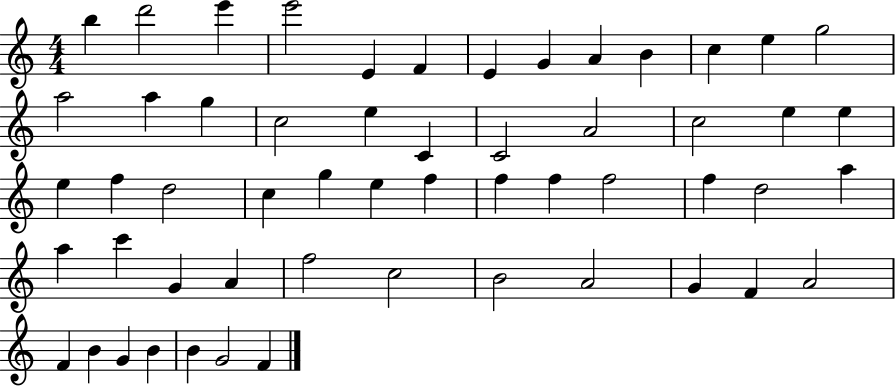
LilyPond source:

{
  \clef treble
  \numericTimeSignature
  \time 4/4
  \key c \major
  b''4 d'''2 e'''4 | e'''2 e'4 f'4 | e'4 g'4 a'4 b'4 | c''4 e''4 g''2 | \break a''2 a''4 g''4 | c''2 e''4 c'4 | c'2 a'2 | c''2 e''4 e''4 | \break e''4 f''4 d''2 | c''4 g''4 e''4 f''4 | f''4 f''4 f''2 | f''4 d''2 a''4 | \break a''4 c'''4 g'4 a'4 | f''2 c''2 | b'2 a'2 | g'4 f'4 a'2 | \break f'4 b'4 g'4 b'4 | b'4 g'2 f'4 | \bar "|."
}